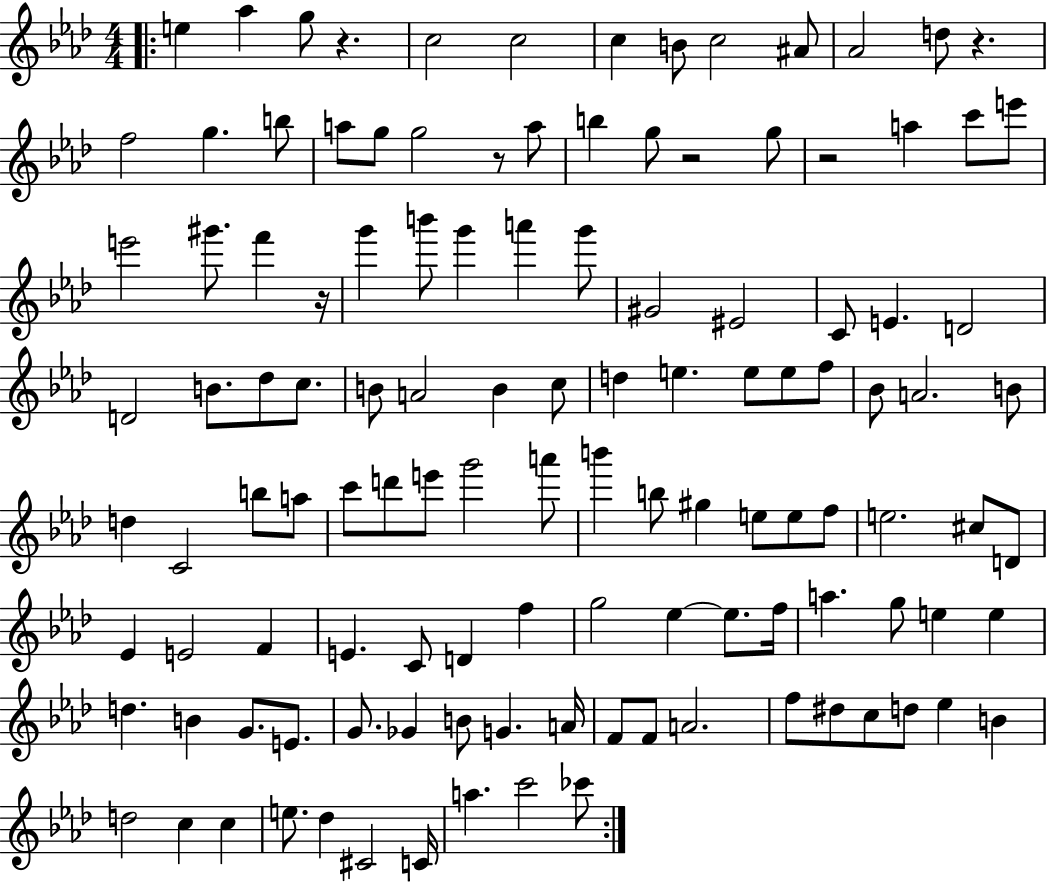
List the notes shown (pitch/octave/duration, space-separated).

E5/q Ab5/q G5/e R/q. C5/h C5/h C5/q B4/e C5/h A#4/e Ab4/h D5/e R/q. F5/h G5/q. B5/e A5/e G5/e G5/h R/e A5/e B5/q G5/e R/h G5/e R/h A5/q C6/e E6/e E6/h G#6/e. F6/q R/s G6/q B6/e G6/q A6/q G6/e G#4/h E#4/h C4/e E4/q. D4/h D4/h B4/e. Db5/e C5/e. B4/e A4/h B4/q C5/e D5/q E5/q. E5/e E5/e F5/e Bb4/e A4/h. B4/e D5/q C4/h B5/e A5/e C6/e D6/e E6/e G6/h A6/e B6/q B5/e G#5/q E5/e E5/e F5/e E5/h. C#5/e D4/e Eb4/q E4/h F4/q E4/q. C4/e D4/q F5/q G5/h Eb5/q Eb5/e. F5/s A5/q. G5/e E5/q E5/q D5/q. B4/q G4/e. E4/e. G4/e. Gb4/q B4/e G4/q. A4/s F4/e F4/e A4/h. F5/e D#5/e C5/e D5/e Eb5/q B4/q D5/h C5/q C5/q E5/e. Db5/q C#4/h C4/s A5/q. C6/h Cb6/e